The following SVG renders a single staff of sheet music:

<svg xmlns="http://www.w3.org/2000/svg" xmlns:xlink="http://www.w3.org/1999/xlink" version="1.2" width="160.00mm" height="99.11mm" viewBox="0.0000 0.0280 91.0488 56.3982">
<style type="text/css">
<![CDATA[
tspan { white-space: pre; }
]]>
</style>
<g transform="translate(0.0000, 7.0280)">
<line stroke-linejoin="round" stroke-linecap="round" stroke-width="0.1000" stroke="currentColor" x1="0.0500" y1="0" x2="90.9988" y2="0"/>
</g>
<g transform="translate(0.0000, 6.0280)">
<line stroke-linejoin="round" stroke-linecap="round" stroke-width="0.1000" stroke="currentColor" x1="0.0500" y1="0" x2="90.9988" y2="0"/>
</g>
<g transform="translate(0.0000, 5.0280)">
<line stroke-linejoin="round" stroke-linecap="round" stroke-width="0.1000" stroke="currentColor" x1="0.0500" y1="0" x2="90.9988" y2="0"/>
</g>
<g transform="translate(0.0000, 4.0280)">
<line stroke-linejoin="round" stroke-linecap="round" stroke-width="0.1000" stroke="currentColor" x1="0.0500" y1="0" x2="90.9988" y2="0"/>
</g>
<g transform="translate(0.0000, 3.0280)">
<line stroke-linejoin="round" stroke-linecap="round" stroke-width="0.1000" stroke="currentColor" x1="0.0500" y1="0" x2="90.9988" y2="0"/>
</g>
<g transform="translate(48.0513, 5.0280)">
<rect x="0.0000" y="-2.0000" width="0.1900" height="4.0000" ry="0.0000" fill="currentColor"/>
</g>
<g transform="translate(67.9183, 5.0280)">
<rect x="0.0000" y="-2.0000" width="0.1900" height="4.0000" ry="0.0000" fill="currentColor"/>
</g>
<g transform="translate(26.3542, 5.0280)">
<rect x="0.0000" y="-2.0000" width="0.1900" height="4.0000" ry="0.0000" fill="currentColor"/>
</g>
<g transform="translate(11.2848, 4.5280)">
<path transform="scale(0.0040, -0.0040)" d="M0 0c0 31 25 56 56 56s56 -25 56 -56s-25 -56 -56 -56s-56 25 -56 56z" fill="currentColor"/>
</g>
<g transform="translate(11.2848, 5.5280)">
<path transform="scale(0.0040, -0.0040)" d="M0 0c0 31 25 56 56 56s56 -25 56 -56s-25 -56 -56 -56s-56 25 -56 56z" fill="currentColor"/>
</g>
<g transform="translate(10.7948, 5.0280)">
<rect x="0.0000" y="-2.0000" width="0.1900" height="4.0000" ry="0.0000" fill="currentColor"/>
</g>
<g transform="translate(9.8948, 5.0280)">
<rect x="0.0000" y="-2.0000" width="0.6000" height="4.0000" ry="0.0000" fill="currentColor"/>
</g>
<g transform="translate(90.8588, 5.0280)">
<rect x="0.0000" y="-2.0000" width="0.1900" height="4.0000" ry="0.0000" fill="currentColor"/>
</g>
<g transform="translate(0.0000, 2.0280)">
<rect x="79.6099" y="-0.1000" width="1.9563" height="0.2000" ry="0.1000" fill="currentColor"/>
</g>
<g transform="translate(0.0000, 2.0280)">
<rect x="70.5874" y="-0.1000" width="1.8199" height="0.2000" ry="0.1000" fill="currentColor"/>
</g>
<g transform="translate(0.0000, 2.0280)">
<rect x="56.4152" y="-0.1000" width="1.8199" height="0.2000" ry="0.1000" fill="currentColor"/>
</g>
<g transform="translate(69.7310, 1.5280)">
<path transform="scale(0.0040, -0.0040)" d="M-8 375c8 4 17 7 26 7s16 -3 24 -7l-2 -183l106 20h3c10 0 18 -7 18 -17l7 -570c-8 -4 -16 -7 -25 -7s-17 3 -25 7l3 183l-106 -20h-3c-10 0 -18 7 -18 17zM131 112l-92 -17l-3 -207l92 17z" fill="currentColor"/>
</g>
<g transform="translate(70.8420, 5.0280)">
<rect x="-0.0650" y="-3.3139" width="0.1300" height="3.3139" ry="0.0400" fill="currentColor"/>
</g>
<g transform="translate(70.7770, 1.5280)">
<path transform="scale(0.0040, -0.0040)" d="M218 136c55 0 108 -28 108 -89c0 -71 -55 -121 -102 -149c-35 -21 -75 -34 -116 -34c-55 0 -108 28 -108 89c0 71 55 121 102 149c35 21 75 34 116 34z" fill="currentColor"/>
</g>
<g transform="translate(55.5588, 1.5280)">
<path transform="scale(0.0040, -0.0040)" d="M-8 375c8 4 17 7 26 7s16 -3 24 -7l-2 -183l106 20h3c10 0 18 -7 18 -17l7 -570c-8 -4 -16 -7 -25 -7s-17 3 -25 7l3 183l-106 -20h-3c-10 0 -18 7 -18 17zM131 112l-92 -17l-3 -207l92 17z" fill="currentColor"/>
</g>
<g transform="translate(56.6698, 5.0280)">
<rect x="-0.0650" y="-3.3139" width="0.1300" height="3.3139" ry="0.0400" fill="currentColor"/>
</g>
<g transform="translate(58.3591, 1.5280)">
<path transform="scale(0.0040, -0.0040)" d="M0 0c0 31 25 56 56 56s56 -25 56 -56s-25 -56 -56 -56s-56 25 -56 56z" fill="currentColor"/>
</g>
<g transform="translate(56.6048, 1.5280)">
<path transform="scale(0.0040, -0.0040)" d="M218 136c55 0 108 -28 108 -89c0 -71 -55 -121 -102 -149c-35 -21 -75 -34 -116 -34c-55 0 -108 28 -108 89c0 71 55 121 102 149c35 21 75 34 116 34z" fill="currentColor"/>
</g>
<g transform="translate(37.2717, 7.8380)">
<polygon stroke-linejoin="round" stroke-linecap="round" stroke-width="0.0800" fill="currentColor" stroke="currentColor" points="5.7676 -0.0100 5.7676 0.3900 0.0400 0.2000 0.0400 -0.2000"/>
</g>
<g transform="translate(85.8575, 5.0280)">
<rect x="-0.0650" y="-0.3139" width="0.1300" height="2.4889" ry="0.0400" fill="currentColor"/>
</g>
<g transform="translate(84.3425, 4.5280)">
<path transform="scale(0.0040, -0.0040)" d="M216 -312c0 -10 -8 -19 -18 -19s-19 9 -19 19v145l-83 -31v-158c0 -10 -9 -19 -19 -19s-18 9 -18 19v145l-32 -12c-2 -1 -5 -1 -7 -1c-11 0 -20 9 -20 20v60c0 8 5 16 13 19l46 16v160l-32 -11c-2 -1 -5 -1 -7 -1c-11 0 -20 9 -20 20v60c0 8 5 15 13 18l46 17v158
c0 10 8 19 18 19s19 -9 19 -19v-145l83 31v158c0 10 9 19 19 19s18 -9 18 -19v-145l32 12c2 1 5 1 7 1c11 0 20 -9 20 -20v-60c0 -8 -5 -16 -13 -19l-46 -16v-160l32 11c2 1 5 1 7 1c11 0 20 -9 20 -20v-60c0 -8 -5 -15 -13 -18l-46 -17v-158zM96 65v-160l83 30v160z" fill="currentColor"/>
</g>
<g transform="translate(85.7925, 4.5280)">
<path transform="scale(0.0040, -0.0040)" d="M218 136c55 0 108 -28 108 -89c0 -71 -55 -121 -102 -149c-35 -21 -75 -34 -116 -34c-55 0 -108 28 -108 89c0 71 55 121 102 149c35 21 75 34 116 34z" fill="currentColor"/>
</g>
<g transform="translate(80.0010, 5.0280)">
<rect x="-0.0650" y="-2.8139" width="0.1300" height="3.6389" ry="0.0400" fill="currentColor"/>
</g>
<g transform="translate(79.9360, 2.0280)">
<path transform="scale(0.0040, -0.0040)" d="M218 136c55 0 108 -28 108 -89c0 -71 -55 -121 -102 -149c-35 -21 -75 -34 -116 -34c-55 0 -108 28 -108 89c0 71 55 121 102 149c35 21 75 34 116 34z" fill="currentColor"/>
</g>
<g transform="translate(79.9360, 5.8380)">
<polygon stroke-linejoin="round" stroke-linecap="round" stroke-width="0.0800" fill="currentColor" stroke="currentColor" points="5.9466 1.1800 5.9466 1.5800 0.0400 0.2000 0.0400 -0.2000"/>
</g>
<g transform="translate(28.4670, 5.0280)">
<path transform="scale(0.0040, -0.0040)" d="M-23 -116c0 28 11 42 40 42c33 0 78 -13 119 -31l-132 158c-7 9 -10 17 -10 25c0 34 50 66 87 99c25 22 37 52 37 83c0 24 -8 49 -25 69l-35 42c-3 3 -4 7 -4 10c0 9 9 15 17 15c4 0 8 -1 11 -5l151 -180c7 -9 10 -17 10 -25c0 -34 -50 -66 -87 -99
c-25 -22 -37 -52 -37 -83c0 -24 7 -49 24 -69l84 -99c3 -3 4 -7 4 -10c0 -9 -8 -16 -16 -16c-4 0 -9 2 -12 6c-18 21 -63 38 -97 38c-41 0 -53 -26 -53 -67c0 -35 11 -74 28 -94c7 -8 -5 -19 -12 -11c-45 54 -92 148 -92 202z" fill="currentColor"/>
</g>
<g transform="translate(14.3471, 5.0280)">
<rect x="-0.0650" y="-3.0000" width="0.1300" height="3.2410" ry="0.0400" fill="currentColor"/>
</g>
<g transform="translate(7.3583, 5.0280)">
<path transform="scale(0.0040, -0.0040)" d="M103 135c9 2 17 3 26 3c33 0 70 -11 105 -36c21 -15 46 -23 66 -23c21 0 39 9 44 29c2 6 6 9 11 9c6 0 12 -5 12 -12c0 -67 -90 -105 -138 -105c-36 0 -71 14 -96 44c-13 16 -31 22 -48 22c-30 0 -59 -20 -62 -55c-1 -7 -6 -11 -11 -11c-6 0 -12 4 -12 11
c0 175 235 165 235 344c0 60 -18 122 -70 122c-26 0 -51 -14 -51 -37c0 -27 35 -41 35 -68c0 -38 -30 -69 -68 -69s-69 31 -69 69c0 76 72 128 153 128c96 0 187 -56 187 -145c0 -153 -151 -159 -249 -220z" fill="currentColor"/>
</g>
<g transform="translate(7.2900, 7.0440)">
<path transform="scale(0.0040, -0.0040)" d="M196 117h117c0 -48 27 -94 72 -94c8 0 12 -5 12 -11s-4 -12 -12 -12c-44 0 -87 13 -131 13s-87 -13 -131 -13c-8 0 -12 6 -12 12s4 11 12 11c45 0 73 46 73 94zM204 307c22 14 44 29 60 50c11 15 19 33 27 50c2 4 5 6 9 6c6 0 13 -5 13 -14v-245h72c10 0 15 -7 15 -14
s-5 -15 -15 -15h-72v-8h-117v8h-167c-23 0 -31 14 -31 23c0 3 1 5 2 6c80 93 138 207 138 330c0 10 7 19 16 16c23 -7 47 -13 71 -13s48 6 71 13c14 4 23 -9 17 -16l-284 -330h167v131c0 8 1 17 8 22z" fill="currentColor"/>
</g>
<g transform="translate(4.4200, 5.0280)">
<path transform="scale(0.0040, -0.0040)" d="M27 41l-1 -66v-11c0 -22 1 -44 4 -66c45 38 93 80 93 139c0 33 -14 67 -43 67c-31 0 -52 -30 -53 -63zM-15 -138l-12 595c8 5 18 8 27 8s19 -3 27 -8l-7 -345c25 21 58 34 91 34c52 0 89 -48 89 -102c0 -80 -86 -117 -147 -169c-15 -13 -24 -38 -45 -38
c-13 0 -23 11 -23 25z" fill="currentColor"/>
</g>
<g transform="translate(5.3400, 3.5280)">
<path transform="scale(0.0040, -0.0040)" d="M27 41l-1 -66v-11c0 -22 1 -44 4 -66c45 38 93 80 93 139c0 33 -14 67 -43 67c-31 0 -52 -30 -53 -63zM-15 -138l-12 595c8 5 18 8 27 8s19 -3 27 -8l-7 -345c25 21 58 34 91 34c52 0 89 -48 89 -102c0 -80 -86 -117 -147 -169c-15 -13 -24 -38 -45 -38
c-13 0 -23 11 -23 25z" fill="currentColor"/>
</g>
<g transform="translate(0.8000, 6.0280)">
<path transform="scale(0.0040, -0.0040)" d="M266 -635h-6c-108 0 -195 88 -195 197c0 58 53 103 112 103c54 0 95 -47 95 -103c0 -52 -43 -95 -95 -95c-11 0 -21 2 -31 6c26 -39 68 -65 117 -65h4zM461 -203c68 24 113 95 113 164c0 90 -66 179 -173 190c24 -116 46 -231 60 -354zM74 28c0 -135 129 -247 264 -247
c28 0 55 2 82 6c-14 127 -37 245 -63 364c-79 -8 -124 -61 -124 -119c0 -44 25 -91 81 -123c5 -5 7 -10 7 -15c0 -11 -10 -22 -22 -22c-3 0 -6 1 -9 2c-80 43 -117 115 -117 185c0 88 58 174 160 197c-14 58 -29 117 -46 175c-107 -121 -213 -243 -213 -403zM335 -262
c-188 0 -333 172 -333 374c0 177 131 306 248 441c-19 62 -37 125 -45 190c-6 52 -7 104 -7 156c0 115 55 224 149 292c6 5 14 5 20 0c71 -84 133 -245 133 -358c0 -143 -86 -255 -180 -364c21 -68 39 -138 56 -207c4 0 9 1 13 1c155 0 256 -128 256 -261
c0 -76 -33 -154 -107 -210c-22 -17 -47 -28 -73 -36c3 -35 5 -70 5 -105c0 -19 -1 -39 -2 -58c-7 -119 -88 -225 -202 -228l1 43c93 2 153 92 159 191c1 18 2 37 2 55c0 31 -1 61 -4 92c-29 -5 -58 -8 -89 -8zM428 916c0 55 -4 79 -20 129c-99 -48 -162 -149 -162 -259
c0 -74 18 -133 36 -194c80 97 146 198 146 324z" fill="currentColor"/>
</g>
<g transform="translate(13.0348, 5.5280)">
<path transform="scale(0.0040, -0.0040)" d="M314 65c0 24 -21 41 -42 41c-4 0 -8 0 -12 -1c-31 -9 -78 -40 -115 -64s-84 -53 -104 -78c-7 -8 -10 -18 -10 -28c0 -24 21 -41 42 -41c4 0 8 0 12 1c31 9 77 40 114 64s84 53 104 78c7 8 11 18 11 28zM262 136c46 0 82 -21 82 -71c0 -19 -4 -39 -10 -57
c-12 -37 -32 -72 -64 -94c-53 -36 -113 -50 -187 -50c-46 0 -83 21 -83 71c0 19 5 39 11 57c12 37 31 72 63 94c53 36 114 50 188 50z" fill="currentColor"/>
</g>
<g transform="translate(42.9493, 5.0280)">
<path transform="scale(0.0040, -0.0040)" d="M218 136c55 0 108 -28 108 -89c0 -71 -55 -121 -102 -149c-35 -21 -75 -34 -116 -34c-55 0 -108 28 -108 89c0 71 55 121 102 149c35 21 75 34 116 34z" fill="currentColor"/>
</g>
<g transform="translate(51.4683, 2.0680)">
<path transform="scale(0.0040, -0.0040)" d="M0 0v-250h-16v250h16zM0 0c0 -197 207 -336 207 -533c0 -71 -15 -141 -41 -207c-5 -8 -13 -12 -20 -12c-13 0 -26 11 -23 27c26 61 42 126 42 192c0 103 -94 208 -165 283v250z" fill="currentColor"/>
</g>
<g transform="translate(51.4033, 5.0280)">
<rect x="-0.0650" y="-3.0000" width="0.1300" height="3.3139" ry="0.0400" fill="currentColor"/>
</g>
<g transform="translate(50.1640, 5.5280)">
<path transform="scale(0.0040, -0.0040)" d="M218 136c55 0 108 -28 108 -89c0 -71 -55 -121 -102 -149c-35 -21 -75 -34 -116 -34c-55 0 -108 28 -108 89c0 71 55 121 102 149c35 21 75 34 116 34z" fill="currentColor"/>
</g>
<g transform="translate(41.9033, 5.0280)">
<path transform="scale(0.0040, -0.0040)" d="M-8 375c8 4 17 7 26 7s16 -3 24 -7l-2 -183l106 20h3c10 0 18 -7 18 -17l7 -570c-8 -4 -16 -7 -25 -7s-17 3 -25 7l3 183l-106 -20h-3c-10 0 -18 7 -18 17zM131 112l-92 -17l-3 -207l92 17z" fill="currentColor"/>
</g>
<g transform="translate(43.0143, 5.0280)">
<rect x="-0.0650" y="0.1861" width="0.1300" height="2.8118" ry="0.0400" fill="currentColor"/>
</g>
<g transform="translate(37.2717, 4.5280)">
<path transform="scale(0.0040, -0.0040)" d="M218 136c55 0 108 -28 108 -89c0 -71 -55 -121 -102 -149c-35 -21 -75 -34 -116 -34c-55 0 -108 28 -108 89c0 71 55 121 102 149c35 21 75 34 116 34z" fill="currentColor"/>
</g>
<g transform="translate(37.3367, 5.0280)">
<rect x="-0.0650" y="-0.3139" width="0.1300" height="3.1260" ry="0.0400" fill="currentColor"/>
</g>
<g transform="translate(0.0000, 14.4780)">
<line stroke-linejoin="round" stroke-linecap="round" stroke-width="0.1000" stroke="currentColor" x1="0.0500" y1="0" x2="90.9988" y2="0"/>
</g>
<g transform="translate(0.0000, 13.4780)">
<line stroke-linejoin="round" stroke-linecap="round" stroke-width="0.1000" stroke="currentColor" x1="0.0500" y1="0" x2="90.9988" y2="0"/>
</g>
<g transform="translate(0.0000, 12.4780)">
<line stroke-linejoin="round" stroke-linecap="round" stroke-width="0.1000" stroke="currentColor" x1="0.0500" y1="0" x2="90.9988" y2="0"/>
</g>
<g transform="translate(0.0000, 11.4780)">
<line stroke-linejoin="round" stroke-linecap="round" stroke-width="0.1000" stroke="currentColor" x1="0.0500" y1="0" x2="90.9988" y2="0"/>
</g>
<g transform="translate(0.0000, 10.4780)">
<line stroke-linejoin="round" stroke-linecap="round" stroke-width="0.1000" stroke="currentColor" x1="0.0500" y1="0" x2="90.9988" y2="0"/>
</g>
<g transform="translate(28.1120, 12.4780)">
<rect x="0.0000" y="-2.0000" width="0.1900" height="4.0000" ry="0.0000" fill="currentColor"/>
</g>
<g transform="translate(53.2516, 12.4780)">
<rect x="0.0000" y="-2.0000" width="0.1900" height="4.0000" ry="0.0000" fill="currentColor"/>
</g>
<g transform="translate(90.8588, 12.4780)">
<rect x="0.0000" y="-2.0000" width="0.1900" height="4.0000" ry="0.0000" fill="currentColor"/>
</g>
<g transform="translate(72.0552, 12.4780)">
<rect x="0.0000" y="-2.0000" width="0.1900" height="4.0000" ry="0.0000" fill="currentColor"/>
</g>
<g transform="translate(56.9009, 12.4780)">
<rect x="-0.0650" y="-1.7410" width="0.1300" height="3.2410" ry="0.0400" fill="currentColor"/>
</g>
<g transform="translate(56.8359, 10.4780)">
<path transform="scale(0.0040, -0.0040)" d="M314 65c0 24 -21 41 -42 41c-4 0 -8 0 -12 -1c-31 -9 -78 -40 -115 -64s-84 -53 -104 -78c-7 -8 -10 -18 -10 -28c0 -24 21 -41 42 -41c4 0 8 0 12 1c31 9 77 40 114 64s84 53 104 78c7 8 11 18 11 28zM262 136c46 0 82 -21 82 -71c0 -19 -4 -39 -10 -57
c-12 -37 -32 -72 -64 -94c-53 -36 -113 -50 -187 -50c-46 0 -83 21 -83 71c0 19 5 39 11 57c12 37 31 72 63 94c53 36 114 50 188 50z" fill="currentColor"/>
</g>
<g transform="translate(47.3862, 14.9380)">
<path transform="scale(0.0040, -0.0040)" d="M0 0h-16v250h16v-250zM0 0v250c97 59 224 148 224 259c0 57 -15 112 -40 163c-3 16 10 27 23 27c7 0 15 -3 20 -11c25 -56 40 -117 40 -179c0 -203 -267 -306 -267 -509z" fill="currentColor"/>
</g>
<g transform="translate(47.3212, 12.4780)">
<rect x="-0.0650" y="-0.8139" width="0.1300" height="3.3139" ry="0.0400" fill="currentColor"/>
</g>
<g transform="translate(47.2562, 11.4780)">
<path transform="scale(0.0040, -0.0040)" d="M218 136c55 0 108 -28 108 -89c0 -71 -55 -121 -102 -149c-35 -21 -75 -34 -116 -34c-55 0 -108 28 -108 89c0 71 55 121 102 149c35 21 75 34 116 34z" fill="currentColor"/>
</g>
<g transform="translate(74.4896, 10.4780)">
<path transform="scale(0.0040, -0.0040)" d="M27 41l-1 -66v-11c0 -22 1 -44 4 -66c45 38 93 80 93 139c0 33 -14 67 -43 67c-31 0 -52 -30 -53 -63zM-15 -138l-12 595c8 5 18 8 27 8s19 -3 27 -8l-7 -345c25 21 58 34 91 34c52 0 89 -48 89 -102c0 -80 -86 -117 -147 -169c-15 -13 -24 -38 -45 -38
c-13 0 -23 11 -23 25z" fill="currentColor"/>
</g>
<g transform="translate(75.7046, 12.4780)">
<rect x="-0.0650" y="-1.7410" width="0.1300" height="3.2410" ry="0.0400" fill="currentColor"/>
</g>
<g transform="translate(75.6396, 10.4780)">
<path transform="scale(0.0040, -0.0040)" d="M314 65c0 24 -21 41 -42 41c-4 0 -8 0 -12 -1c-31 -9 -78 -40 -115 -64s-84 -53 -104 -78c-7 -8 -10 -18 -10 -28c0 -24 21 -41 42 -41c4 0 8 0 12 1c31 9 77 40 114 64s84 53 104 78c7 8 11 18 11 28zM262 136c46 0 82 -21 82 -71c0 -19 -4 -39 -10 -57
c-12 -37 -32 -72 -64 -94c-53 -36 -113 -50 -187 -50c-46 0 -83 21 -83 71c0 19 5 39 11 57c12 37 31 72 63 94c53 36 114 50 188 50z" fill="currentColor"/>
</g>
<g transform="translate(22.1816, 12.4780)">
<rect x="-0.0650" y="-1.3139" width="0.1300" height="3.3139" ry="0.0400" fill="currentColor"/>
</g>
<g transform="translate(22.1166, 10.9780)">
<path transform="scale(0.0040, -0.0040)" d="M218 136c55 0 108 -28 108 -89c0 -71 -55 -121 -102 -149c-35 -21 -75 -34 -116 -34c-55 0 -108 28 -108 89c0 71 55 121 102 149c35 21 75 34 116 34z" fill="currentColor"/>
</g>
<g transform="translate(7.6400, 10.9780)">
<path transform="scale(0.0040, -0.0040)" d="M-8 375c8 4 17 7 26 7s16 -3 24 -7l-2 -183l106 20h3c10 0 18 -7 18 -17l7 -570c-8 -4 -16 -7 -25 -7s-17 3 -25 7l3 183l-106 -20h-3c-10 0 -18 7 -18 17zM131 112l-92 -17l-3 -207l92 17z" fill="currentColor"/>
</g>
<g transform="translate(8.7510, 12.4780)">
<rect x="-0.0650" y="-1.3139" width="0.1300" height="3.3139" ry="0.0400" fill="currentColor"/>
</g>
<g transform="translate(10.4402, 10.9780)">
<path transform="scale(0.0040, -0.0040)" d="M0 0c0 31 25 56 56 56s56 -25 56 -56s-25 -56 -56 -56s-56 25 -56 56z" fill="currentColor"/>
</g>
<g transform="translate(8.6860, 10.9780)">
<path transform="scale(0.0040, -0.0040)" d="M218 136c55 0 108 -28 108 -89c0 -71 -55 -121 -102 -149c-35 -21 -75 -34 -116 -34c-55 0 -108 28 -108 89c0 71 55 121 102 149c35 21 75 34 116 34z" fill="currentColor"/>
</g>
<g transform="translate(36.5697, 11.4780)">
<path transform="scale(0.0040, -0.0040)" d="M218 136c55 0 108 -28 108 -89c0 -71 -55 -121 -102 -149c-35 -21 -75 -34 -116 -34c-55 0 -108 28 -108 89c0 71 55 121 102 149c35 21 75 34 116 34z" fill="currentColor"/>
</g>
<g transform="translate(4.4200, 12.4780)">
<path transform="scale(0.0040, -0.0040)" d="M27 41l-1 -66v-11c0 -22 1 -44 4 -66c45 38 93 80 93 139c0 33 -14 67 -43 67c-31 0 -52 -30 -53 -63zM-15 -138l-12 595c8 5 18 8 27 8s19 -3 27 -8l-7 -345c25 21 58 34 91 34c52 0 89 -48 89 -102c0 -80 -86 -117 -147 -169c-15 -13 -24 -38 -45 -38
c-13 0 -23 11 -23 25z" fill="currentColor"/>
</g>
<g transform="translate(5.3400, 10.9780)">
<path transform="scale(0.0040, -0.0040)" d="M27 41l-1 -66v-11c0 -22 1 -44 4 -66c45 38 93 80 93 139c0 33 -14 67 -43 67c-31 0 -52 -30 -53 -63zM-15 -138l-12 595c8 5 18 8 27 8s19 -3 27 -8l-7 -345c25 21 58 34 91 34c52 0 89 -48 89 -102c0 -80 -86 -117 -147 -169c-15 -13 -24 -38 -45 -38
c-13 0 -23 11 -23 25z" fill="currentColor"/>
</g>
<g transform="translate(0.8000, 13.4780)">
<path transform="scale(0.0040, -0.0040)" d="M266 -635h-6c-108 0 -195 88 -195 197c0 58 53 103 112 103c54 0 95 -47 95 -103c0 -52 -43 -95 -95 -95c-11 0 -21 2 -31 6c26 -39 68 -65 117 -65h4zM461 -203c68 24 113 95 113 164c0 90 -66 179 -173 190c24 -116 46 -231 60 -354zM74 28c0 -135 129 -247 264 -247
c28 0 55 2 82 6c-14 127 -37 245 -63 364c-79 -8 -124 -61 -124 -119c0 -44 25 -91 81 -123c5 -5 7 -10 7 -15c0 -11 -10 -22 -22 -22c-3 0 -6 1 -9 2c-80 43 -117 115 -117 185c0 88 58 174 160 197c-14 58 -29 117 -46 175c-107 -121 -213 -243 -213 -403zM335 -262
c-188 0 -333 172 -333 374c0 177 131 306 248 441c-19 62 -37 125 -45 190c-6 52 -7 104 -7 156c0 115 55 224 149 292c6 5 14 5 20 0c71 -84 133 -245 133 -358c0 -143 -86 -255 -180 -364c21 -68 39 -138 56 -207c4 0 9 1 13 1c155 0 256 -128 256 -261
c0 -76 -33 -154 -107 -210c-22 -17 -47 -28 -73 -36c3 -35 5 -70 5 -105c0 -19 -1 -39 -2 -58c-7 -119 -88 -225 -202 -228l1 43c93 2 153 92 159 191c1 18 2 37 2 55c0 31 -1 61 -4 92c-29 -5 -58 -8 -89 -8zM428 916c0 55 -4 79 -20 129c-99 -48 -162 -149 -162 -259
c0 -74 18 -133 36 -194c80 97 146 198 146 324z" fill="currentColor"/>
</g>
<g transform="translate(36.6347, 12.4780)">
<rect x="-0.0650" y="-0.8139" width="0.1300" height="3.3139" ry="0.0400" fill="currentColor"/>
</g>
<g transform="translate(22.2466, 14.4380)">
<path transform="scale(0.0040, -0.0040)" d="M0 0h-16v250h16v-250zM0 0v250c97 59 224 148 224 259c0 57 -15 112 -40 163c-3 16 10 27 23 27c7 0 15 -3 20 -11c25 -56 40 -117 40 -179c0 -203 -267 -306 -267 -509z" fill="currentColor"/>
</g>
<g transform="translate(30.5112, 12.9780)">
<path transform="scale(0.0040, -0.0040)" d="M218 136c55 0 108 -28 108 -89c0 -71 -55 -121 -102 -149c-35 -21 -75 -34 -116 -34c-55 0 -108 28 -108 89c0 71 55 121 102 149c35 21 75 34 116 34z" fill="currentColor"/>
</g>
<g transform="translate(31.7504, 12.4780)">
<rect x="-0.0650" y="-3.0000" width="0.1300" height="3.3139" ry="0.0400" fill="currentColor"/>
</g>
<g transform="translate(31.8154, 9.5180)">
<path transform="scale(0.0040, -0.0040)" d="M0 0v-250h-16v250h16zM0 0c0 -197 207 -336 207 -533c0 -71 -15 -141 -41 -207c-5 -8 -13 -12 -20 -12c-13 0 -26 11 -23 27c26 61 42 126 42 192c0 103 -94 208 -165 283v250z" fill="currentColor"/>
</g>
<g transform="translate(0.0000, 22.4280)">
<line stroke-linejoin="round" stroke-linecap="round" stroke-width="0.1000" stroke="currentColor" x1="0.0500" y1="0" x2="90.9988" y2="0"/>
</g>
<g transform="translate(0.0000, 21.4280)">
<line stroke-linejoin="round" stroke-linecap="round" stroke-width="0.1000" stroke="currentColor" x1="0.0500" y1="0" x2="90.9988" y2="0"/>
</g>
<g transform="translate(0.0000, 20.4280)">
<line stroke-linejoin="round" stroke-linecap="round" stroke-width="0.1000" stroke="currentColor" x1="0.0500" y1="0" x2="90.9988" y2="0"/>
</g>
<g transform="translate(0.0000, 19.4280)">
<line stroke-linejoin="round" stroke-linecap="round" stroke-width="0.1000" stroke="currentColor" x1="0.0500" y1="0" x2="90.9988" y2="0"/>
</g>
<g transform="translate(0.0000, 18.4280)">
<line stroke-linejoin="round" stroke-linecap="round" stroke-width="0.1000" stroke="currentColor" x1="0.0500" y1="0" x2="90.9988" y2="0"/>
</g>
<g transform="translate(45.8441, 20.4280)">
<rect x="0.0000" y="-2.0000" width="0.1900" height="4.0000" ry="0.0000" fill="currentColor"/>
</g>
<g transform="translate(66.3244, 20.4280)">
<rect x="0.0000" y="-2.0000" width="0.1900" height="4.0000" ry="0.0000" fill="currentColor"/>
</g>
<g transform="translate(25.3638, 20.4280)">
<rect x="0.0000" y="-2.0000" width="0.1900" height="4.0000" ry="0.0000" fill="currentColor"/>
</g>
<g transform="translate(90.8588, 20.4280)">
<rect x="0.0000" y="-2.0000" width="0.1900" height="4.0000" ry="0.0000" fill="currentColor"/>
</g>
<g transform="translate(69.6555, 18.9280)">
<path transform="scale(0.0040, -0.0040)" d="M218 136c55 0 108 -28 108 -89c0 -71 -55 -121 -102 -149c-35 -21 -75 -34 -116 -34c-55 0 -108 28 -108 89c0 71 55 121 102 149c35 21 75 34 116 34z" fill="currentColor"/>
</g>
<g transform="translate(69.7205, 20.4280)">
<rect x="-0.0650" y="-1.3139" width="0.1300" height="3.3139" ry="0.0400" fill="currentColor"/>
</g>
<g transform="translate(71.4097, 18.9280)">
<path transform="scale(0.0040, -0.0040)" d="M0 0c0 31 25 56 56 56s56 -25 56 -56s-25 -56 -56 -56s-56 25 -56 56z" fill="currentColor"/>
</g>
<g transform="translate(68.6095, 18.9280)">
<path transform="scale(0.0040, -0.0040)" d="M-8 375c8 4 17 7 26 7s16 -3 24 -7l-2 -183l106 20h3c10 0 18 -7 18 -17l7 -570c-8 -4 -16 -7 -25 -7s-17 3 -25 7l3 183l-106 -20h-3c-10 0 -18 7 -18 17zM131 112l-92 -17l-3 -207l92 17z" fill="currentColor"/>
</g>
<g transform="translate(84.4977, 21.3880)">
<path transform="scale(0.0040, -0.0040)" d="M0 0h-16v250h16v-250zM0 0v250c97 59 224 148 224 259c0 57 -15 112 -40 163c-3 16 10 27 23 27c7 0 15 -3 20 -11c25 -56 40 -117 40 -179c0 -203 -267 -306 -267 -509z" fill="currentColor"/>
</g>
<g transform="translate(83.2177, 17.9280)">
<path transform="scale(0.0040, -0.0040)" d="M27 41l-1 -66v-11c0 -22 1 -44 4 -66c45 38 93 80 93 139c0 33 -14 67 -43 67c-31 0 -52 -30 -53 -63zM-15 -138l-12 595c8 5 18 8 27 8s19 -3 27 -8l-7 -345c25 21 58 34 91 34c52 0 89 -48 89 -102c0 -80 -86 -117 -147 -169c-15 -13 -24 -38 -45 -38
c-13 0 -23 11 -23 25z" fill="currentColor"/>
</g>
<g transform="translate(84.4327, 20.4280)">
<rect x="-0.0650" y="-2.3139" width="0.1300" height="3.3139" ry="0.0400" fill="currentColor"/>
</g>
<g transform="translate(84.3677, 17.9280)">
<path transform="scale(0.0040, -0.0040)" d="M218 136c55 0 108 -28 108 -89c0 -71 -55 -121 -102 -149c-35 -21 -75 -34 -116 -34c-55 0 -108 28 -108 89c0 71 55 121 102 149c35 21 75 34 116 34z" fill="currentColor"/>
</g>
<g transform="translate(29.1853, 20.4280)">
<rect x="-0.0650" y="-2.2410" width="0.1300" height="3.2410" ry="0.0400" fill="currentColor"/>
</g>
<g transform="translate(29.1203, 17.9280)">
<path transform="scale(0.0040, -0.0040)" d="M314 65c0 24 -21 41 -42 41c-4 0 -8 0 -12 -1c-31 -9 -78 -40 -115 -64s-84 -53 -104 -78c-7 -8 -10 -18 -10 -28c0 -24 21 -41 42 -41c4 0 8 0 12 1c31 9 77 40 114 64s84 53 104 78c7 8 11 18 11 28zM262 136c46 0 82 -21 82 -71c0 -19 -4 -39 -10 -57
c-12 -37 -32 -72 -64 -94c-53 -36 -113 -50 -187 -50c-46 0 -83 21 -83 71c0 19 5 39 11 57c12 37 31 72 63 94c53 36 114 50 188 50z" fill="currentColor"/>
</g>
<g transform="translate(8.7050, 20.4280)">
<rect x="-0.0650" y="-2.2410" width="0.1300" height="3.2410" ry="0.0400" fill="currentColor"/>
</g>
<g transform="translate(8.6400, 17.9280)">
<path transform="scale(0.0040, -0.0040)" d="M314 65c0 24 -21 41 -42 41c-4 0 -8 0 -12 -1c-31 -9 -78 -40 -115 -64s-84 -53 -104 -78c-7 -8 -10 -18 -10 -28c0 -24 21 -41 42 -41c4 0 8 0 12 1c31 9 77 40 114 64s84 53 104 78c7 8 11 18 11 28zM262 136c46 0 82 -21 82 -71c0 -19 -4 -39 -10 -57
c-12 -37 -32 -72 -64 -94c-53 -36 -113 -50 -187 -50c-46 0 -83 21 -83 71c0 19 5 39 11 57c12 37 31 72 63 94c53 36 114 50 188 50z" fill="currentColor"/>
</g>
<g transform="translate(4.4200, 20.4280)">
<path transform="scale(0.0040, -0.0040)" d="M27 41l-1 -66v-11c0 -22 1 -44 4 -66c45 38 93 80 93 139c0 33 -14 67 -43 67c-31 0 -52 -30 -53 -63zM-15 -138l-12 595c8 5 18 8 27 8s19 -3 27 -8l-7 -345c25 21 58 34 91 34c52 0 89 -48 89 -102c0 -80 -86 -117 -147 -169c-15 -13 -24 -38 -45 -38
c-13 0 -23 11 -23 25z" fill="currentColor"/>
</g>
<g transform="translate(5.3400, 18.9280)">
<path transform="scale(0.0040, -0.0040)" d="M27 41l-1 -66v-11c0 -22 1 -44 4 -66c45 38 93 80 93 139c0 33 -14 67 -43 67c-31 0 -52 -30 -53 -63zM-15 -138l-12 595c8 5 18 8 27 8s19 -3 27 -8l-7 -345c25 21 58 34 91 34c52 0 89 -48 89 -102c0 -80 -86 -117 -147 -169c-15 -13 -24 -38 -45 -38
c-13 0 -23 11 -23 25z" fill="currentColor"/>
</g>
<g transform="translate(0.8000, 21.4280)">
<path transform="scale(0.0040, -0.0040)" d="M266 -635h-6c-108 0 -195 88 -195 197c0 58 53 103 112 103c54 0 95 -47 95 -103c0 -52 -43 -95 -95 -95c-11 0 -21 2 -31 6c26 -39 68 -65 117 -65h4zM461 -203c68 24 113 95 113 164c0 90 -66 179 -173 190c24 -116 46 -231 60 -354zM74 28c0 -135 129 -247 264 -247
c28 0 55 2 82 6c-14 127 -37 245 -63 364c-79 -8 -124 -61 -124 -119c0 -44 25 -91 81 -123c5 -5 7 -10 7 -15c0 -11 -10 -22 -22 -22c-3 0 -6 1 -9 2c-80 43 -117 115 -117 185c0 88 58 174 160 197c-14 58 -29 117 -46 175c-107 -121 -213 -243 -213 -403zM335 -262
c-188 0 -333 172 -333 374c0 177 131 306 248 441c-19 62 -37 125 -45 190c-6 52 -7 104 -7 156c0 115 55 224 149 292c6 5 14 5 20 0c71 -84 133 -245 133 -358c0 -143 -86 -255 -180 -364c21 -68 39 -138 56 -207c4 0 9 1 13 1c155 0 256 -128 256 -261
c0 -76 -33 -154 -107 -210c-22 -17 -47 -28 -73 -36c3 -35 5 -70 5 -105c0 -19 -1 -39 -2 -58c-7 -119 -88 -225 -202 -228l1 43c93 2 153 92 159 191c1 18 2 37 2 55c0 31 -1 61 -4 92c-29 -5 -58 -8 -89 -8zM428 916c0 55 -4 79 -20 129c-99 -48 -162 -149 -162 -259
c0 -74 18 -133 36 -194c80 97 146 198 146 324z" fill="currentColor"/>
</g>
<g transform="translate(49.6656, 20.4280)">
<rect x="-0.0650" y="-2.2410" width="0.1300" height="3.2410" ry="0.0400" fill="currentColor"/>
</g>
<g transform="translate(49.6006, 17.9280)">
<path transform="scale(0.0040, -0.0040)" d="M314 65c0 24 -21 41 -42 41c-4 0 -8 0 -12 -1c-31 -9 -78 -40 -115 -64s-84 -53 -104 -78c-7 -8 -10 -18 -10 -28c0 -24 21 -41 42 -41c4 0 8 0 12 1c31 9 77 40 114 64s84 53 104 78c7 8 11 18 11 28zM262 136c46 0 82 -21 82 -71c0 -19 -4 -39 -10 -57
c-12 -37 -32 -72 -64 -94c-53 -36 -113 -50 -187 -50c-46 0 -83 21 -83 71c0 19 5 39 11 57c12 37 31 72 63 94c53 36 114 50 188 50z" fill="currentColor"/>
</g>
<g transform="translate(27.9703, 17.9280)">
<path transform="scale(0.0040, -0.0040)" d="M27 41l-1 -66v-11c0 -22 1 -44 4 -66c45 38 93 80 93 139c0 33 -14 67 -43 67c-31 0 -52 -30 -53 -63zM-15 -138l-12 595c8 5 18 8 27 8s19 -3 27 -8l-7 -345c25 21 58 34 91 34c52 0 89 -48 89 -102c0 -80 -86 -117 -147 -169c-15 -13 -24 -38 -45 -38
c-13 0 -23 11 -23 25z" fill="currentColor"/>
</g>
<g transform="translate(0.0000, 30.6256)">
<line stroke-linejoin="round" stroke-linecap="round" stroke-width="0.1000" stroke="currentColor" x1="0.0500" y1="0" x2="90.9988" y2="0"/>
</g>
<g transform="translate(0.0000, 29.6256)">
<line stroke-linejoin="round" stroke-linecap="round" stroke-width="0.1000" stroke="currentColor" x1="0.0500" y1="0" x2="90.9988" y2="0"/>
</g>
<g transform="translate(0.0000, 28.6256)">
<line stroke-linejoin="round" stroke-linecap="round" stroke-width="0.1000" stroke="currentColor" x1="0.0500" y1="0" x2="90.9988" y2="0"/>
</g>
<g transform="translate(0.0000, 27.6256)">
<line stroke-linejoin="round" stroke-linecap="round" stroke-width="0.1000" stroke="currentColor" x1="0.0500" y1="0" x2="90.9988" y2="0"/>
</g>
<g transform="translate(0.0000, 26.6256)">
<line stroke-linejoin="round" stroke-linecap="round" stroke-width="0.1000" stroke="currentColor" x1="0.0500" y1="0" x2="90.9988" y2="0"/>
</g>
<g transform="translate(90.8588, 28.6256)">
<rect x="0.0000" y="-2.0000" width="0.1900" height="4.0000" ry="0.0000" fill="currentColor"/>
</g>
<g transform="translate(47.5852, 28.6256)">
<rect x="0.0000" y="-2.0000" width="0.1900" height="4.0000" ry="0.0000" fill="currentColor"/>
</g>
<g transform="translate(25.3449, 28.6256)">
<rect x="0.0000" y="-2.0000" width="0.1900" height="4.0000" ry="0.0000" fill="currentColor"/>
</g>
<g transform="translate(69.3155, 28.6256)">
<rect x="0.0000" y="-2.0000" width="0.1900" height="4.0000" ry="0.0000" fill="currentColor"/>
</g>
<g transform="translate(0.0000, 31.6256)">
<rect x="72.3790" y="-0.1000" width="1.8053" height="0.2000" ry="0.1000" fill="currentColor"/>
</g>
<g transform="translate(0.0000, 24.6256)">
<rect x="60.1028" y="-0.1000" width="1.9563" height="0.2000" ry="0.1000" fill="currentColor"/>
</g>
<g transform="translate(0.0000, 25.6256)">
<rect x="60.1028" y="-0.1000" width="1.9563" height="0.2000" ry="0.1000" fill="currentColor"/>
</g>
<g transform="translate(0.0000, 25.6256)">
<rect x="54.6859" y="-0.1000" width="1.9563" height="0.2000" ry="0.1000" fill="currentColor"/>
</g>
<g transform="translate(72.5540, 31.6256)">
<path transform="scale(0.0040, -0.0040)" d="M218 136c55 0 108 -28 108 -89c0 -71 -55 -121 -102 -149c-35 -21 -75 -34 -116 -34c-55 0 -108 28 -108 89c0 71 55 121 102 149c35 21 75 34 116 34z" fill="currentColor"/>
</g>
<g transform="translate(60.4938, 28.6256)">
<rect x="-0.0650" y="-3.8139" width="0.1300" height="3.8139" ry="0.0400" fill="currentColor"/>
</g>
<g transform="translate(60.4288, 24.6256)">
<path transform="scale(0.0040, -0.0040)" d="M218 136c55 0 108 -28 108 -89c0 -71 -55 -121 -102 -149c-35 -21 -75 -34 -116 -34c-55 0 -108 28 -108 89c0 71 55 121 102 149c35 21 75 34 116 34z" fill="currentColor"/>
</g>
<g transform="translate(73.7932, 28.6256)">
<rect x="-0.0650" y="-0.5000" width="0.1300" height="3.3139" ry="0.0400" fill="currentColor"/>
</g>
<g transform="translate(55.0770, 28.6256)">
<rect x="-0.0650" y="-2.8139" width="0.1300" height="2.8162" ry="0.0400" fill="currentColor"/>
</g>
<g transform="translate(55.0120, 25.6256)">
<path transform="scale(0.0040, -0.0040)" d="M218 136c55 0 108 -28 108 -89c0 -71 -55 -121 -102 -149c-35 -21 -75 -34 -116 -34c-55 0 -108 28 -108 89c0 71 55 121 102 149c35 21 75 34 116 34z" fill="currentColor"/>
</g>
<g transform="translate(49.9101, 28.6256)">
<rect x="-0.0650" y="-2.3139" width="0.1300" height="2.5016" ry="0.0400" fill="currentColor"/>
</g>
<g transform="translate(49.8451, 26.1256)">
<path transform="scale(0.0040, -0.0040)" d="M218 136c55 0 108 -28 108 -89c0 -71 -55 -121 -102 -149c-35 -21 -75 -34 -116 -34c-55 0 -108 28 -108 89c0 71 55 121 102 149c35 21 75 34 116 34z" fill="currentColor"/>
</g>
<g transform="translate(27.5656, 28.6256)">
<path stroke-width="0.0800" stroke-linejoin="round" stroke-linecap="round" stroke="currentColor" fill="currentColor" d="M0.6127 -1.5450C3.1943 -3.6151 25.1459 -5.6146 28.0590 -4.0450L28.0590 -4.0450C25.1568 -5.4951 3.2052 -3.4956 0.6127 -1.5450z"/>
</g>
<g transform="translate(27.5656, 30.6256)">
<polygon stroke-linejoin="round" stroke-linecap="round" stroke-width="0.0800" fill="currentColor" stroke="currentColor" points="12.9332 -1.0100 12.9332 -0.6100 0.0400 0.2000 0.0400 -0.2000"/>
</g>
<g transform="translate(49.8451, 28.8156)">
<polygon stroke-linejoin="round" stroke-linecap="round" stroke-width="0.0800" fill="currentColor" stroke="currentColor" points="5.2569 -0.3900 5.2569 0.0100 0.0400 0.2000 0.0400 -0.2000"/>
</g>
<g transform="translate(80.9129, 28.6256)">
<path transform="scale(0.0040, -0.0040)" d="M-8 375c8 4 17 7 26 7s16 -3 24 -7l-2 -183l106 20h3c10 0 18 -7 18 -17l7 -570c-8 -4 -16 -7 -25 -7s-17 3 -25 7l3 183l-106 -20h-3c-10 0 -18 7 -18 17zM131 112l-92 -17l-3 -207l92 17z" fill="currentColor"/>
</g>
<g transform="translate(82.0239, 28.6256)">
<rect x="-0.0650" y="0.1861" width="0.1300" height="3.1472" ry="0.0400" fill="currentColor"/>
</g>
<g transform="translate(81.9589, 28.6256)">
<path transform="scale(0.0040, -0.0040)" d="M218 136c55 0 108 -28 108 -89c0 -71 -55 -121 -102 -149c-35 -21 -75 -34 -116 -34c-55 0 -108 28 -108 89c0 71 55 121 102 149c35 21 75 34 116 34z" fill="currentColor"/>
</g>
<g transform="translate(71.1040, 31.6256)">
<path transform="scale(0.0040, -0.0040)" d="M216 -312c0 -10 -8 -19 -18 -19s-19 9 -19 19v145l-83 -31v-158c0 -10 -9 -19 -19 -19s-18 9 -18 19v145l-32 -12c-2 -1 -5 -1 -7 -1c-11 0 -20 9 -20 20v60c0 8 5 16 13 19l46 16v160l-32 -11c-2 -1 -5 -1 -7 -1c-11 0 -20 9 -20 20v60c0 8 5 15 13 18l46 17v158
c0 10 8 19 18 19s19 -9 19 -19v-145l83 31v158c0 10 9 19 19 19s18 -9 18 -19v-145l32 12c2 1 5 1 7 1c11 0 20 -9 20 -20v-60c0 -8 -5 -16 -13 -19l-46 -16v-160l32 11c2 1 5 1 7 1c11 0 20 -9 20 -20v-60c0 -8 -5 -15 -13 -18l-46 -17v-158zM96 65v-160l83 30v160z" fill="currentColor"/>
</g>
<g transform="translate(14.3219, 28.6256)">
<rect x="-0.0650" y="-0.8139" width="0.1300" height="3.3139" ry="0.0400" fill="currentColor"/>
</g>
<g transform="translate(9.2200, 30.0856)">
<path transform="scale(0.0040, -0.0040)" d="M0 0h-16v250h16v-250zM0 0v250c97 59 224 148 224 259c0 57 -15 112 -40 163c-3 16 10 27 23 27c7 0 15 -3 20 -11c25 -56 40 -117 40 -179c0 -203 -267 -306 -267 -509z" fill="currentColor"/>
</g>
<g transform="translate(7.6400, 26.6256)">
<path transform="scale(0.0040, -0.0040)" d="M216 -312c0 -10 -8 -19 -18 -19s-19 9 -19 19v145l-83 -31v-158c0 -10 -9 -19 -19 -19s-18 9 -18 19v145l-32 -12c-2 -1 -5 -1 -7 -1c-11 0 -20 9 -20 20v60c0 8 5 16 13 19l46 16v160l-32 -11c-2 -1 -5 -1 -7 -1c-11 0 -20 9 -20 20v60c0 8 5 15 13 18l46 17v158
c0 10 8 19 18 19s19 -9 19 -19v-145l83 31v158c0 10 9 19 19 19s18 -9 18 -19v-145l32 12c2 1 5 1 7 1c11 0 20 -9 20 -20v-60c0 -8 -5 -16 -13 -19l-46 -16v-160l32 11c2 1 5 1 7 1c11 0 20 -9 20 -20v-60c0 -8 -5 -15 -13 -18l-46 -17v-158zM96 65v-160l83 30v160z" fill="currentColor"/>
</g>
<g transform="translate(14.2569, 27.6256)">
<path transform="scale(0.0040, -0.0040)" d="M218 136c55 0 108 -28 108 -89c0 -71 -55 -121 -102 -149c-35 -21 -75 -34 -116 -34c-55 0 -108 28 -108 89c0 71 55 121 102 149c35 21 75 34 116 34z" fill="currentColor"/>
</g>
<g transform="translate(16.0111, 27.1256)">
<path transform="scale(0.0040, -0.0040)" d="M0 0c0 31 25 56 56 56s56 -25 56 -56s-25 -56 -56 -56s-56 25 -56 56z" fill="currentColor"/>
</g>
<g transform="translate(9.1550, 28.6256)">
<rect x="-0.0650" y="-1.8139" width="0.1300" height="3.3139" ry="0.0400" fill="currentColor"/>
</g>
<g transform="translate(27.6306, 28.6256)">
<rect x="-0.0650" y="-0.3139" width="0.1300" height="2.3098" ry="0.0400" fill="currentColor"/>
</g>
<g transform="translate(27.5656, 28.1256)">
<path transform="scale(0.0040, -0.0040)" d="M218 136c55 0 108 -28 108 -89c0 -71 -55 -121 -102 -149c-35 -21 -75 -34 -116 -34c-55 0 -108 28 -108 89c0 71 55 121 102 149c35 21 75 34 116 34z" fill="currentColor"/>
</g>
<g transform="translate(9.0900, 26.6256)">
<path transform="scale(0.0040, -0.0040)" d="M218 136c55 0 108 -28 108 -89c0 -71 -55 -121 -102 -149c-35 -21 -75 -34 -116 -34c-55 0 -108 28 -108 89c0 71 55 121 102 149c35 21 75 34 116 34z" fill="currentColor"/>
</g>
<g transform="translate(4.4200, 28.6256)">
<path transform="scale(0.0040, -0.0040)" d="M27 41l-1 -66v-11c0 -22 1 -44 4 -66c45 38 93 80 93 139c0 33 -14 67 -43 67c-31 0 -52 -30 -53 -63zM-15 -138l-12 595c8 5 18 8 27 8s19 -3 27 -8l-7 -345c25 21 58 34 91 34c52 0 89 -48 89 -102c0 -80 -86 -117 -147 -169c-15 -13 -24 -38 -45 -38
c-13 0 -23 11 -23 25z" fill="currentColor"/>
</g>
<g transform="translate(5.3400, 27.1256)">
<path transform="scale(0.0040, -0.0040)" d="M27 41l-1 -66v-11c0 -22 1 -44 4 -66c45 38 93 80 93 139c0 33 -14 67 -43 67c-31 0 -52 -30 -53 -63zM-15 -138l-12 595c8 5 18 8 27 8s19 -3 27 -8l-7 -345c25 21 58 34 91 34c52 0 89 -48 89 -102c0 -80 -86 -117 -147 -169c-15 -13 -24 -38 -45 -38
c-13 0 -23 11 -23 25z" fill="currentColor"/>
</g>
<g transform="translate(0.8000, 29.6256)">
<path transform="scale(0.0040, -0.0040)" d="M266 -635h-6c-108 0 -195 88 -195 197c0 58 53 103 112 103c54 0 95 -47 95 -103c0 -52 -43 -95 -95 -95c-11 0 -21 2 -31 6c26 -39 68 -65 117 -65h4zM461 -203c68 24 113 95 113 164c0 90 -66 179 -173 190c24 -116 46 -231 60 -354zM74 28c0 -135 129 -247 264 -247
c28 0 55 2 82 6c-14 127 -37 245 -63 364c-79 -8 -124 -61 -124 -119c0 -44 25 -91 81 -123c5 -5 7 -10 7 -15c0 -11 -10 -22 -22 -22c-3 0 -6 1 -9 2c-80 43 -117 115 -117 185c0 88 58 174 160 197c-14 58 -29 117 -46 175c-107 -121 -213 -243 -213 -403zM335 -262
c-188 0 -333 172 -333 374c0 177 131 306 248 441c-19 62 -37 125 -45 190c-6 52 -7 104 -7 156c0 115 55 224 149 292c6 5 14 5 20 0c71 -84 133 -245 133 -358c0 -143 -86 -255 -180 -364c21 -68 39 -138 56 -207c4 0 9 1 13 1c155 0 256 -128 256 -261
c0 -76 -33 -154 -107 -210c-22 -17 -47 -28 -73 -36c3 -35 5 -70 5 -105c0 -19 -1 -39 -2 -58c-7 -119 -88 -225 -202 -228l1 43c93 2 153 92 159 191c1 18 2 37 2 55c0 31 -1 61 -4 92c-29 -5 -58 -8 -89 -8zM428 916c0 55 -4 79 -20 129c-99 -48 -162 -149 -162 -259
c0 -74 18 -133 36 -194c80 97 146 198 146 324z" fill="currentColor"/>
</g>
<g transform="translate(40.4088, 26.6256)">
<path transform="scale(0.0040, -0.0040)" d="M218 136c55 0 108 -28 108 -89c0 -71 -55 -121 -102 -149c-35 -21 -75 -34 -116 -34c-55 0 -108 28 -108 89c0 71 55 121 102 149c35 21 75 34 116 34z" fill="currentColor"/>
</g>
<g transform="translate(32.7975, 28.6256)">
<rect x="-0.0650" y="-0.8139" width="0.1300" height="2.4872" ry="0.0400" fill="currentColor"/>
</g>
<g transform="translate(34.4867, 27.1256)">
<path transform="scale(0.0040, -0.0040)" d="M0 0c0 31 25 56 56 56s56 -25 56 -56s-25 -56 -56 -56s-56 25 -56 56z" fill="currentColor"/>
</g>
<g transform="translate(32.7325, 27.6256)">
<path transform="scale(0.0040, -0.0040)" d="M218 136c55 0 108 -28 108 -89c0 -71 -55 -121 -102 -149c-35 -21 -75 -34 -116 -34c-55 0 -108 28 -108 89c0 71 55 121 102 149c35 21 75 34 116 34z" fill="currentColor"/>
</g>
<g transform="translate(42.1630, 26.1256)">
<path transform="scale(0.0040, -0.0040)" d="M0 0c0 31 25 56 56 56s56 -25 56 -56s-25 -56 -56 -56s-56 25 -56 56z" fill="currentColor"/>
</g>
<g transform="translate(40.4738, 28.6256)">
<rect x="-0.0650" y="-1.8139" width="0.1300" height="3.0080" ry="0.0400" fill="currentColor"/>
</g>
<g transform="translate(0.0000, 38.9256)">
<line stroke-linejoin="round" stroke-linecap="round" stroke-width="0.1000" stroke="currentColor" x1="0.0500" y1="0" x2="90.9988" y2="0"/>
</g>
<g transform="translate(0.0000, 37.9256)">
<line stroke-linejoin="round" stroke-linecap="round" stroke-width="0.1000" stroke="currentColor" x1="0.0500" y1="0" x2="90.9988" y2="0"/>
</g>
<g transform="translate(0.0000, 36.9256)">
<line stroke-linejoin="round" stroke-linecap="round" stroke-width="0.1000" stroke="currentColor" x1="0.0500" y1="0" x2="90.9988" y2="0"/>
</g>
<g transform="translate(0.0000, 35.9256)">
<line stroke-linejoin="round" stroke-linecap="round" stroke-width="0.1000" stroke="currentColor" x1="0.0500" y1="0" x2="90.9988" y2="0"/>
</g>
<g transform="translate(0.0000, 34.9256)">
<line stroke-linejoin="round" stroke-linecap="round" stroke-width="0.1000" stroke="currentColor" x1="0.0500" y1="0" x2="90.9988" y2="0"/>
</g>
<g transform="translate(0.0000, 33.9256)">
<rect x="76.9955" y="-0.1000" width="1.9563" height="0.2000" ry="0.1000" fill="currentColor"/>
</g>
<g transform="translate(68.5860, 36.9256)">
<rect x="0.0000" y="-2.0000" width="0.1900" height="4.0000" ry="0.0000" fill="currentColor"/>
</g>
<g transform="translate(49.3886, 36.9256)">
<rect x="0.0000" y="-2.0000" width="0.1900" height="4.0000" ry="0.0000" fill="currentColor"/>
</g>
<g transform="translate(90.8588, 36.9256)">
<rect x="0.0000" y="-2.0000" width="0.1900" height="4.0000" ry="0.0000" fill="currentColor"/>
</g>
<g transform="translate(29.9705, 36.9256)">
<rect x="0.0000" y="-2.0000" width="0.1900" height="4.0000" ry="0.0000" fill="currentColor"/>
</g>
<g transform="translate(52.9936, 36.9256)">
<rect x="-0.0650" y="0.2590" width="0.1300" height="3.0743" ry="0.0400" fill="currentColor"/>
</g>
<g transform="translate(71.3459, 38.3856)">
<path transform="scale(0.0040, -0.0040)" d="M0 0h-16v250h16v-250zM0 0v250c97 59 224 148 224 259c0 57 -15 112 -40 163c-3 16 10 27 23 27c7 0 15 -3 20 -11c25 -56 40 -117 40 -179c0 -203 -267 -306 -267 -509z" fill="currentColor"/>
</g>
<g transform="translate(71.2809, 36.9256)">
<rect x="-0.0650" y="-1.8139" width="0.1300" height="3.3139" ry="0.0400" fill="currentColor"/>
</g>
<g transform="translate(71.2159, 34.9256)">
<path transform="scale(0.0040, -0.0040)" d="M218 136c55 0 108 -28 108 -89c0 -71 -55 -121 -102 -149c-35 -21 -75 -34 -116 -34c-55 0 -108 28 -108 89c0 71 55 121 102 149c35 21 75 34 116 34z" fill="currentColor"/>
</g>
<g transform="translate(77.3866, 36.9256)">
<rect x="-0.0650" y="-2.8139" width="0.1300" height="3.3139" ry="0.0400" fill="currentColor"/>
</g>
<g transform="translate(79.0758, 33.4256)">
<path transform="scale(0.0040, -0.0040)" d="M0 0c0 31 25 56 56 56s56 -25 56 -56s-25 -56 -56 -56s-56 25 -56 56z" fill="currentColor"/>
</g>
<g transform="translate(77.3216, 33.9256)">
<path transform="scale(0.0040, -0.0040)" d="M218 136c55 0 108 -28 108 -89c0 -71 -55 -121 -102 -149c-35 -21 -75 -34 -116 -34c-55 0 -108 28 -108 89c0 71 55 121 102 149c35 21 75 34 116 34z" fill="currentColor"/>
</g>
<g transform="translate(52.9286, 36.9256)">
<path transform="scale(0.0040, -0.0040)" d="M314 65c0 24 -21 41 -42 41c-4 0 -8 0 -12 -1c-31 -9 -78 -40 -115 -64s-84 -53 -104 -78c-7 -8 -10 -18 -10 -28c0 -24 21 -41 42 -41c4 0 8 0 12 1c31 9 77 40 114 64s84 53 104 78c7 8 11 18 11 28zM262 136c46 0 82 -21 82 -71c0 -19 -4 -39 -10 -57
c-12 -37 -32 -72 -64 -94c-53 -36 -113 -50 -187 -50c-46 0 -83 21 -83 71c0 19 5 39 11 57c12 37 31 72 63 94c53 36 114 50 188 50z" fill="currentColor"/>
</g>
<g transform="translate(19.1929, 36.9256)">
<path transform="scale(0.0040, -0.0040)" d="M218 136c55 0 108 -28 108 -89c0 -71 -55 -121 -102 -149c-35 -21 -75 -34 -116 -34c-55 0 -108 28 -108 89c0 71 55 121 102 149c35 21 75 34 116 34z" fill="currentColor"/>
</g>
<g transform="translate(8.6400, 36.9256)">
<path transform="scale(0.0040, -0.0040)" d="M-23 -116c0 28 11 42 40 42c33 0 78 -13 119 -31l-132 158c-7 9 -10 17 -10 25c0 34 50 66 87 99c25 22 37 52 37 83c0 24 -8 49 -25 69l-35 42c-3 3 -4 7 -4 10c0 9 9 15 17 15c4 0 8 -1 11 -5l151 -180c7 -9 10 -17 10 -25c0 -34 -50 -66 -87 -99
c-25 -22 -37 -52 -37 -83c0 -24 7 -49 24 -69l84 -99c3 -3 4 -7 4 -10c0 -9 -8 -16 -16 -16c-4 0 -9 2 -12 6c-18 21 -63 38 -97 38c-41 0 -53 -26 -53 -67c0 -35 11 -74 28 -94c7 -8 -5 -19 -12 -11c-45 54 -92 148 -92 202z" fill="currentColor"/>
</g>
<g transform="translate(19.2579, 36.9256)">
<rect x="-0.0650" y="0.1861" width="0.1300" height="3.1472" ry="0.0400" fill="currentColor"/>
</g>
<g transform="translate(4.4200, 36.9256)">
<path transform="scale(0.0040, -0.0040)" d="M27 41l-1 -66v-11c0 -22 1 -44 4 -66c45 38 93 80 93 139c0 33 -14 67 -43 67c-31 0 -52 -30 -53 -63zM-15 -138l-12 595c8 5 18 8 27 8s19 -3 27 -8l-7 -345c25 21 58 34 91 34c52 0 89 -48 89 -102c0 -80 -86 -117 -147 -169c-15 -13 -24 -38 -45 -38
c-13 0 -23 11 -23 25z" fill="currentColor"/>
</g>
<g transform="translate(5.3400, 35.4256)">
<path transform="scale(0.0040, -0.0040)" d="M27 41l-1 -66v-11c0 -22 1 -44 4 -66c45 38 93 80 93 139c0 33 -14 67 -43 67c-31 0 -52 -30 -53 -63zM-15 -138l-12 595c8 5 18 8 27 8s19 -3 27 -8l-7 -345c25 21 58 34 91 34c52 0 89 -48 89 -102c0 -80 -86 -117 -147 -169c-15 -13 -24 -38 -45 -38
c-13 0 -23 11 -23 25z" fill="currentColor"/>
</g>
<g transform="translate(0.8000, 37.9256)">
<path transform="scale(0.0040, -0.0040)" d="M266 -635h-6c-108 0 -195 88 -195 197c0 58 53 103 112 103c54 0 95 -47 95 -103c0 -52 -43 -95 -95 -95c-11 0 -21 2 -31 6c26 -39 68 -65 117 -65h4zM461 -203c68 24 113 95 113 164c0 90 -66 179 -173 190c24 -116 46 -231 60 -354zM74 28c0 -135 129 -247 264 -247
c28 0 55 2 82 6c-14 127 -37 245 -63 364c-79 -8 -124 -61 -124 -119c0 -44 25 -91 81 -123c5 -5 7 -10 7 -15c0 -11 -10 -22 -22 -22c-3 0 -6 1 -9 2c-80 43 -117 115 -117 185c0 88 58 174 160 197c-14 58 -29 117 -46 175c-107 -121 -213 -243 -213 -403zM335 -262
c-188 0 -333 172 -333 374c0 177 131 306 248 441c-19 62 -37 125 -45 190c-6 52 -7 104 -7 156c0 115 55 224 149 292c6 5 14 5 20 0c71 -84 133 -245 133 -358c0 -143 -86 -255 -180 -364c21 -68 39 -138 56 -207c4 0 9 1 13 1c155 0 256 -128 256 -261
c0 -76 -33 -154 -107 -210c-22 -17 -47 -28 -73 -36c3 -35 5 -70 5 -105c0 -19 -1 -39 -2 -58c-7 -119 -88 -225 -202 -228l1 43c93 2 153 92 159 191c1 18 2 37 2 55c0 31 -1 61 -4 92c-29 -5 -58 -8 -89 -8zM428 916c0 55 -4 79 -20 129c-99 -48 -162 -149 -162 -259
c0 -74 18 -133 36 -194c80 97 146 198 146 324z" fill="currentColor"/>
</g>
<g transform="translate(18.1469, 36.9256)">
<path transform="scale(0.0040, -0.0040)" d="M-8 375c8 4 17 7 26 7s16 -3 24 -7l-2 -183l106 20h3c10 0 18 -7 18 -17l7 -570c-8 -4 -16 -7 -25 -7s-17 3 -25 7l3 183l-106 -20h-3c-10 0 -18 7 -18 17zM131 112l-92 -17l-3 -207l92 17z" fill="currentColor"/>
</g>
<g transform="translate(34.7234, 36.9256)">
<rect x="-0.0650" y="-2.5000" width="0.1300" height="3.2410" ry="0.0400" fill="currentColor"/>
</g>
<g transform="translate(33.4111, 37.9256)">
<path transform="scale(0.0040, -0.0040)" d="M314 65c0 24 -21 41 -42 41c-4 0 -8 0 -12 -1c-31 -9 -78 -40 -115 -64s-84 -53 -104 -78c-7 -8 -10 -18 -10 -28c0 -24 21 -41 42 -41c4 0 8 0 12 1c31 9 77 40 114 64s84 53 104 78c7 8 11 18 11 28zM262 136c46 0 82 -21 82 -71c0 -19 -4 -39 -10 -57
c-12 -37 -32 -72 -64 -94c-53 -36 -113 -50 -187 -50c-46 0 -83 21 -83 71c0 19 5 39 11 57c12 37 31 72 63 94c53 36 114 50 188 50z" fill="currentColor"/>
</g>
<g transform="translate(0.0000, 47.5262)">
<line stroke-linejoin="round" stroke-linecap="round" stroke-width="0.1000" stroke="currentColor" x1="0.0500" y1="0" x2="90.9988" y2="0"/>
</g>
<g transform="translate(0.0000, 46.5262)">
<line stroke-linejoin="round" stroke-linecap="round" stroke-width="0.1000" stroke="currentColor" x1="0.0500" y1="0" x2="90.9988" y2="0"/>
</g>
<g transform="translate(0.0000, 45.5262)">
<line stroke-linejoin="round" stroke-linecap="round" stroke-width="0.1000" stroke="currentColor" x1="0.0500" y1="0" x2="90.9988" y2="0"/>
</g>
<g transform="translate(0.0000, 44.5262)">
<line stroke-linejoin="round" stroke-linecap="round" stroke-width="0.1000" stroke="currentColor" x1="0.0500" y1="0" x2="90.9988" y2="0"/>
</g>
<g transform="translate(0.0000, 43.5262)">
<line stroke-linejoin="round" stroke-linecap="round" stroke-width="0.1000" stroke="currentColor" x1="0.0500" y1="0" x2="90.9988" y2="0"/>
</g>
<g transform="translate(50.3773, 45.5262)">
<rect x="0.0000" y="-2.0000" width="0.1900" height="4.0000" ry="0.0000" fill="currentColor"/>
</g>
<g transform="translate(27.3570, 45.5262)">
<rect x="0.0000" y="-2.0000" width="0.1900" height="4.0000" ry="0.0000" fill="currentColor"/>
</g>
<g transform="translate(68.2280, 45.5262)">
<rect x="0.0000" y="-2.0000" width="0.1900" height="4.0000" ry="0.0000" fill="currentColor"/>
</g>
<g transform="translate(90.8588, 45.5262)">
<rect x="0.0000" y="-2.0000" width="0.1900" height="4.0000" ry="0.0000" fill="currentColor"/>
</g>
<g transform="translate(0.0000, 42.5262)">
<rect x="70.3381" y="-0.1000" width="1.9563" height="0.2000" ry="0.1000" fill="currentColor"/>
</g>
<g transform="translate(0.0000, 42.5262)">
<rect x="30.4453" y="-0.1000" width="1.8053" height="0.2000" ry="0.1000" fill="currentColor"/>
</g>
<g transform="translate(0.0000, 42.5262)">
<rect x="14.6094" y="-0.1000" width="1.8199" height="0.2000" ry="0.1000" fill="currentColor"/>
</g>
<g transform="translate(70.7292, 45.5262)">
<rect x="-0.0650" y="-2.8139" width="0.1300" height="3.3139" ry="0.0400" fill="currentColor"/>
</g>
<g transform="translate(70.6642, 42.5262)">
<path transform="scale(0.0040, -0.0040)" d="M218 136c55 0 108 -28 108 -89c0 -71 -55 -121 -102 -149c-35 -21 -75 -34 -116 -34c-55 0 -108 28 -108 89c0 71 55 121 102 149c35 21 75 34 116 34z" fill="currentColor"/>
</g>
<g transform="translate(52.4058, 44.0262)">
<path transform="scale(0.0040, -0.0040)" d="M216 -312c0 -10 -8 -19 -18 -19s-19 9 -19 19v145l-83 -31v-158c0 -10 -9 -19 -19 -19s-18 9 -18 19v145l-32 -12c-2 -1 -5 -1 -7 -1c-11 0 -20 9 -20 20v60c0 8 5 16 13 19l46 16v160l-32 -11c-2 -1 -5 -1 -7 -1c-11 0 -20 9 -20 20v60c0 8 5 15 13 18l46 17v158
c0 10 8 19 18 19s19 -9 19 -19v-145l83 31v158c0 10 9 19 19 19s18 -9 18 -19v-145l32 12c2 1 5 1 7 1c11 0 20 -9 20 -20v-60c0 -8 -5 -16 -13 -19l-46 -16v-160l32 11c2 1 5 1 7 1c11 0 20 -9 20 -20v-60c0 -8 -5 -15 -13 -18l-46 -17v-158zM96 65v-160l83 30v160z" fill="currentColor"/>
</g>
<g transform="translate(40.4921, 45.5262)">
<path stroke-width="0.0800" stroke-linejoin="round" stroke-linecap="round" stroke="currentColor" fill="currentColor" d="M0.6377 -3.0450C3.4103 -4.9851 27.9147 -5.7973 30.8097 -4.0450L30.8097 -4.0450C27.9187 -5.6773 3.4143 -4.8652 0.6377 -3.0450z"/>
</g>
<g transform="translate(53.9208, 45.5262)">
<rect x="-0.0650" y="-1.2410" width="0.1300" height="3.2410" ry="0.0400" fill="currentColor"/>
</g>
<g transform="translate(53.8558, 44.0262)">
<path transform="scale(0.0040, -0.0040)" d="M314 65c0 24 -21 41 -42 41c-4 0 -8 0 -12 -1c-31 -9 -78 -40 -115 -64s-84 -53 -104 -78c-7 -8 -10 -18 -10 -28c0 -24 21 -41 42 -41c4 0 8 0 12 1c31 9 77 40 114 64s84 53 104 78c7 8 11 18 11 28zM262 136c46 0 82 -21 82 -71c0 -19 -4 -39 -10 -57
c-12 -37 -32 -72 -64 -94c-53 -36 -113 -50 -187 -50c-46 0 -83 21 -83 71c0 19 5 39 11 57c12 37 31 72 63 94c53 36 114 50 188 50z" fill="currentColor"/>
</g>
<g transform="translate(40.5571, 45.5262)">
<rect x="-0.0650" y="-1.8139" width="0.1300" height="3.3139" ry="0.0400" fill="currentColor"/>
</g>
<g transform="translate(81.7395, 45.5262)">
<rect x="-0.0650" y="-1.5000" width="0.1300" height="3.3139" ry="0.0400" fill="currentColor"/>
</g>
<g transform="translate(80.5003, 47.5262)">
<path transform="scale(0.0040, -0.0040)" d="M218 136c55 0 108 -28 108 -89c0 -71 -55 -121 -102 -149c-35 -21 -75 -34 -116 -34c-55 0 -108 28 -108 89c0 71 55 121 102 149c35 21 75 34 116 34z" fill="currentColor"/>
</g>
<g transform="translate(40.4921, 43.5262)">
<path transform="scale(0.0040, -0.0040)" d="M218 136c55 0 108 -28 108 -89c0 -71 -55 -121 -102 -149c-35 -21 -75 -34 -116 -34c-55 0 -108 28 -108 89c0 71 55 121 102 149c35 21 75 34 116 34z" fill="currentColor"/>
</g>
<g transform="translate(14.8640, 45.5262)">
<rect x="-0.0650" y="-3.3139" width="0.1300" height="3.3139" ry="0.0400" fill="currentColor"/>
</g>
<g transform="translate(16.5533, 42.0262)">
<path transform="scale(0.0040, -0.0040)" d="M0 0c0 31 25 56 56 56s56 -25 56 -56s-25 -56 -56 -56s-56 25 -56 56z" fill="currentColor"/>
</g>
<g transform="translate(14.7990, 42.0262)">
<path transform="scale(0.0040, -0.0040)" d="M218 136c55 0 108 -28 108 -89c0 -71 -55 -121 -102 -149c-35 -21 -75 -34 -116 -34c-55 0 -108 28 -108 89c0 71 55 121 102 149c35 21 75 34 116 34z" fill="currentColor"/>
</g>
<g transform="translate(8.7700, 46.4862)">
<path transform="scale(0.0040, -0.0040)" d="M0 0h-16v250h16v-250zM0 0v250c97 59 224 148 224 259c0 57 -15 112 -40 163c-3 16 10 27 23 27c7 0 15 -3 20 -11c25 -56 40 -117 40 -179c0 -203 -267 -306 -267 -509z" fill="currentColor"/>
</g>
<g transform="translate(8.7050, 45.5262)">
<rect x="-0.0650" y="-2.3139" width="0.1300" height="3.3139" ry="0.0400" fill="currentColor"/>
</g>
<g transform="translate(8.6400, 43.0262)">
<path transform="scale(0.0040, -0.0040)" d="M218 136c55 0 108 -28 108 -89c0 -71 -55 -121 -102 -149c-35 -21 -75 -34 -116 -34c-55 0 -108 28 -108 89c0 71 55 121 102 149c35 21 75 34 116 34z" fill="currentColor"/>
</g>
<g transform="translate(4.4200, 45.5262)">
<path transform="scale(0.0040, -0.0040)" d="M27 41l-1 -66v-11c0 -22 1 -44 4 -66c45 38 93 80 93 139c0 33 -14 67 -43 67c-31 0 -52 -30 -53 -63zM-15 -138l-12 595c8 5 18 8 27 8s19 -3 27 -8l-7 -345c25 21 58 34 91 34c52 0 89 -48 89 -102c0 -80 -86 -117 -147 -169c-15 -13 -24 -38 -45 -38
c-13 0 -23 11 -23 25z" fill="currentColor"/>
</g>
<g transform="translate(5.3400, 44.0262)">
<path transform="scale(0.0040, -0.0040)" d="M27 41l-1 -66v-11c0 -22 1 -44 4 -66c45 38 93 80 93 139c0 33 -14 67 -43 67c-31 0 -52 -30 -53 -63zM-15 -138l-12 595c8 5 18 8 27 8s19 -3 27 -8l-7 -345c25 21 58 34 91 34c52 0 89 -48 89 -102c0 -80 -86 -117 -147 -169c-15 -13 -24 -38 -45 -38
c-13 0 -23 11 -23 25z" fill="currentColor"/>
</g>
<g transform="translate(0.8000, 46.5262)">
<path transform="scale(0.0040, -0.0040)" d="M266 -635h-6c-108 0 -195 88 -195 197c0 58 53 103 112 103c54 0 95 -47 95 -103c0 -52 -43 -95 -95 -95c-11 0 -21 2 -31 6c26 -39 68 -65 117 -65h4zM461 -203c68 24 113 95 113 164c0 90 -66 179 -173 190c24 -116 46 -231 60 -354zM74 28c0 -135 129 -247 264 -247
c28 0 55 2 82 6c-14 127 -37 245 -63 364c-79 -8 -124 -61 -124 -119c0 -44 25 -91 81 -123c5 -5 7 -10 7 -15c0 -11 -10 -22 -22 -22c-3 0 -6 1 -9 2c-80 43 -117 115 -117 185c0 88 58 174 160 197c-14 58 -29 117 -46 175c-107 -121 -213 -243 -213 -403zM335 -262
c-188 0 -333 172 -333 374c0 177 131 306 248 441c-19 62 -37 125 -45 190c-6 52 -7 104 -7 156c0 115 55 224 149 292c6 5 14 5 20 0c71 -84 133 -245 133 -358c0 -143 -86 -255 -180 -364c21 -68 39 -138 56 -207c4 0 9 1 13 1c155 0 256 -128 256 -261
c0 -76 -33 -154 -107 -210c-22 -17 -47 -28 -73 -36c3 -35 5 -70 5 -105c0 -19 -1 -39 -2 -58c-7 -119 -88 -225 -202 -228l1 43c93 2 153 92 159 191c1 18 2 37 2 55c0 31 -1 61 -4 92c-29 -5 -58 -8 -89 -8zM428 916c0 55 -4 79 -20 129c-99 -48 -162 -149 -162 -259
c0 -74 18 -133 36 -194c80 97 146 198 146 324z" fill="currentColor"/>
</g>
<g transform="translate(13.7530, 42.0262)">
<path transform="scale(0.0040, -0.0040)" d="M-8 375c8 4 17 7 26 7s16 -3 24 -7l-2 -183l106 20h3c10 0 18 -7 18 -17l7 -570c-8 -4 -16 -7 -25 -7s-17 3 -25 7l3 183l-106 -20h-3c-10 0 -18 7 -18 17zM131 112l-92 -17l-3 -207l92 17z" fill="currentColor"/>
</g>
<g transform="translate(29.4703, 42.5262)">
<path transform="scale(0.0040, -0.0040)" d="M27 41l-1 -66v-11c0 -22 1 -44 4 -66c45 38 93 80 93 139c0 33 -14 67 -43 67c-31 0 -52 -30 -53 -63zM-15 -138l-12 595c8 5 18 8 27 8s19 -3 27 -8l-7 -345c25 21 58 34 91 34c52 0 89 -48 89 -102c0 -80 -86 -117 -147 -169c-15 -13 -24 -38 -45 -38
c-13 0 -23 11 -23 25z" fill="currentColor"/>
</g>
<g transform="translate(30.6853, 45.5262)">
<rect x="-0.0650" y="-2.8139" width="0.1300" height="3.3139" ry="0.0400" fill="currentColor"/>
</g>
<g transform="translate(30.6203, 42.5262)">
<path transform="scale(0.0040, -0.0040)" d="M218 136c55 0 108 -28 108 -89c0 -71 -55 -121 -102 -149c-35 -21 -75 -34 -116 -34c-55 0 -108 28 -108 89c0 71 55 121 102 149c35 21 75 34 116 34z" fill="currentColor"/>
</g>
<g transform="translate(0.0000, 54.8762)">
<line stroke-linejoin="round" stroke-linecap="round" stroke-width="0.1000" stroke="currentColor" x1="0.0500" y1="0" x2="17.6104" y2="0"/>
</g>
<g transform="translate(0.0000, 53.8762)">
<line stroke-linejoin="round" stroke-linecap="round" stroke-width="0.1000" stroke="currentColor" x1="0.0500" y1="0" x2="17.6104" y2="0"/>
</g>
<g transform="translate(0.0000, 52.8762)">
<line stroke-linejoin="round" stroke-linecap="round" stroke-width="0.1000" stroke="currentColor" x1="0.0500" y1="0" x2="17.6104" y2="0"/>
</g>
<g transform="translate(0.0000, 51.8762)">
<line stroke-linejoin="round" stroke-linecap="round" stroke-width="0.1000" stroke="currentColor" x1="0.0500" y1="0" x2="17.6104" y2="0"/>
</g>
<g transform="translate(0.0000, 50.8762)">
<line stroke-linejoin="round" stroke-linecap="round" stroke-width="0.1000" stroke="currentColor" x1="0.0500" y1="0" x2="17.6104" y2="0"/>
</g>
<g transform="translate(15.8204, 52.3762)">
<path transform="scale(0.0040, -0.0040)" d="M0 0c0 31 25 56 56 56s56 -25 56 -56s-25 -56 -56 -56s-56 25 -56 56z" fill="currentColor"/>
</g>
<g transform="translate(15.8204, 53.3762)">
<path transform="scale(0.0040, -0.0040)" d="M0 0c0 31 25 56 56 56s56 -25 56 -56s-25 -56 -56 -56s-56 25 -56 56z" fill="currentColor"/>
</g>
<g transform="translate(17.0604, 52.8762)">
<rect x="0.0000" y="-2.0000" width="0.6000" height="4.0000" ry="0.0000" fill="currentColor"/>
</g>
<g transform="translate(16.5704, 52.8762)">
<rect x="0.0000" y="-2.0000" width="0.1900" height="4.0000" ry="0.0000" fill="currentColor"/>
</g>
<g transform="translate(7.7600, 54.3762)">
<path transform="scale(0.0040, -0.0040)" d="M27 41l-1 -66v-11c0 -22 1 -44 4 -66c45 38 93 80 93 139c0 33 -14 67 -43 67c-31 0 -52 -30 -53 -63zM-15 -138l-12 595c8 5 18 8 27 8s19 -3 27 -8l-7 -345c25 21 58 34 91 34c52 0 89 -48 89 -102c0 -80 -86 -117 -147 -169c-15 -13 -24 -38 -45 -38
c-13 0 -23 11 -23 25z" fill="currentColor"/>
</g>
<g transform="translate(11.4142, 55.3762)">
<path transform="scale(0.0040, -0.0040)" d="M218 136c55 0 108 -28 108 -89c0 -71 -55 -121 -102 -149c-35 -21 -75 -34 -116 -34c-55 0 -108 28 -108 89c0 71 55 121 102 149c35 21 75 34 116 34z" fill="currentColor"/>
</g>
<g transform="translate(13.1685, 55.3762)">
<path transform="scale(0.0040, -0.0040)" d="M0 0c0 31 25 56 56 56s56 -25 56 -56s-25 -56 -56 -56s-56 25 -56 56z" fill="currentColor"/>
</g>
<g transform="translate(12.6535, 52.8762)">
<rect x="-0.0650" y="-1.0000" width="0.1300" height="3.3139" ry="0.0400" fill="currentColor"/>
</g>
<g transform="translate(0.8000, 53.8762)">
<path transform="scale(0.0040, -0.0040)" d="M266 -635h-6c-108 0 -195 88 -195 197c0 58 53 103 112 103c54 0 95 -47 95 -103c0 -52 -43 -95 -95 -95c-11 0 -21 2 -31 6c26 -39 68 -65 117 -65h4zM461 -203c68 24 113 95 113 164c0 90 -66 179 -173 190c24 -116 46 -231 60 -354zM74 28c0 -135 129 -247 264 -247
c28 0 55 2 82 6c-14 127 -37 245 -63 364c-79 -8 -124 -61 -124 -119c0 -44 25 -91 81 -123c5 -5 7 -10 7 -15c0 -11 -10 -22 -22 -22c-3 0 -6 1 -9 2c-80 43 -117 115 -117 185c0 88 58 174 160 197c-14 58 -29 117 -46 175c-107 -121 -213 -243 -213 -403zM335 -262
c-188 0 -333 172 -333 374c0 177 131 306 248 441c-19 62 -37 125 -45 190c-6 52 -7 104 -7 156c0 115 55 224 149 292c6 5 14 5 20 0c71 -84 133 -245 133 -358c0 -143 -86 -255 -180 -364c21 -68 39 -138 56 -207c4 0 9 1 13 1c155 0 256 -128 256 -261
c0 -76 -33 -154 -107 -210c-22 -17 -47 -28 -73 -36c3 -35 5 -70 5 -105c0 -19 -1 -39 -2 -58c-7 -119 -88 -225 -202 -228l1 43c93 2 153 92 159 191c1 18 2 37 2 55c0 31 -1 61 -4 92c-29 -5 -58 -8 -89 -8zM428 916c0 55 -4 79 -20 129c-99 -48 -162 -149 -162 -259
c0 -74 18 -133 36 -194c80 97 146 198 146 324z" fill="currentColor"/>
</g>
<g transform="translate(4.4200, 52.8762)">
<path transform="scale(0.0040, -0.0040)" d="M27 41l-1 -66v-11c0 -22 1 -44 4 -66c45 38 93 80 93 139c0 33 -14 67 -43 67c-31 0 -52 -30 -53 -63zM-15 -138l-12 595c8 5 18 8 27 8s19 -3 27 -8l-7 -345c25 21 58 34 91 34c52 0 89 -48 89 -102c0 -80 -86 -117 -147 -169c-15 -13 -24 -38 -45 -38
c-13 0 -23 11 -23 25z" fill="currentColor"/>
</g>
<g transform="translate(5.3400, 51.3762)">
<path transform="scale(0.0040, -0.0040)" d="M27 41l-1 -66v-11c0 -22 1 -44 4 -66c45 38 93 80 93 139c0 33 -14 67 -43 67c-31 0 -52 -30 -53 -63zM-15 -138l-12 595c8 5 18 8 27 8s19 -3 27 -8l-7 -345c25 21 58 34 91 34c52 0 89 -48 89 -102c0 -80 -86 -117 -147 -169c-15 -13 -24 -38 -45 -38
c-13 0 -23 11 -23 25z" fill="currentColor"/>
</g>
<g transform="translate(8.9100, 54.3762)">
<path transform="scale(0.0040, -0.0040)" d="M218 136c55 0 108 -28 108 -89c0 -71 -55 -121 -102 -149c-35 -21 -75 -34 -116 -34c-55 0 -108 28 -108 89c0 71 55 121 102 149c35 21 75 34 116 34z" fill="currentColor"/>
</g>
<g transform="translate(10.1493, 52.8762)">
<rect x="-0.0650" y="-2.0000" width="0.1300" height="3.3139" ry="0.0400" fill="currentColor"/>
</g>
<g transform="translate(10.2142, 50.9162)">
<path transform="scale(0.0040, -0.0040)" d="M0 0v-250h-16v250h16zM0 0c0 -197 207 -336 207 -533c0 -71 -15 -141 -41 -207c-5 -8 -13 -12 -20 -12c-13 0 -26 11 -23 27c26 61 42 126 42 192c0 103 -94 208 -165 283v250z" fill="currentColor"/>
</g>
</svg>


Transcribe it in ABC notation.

X:1
T:
M:2/4
L:1/8
K:Bb
|: A4 | z2 c =B | A =b3 | =b2 a ^c |
=e3 =e | A d2 d | f4 | _f4 |
g4 | _g4 | g4 | =e3 _g |
^f d3 | (c d3/2 f3/2 | g a) c'2 | ^C2 =B2 |
z2 =B2 | G4 | B4 | f a3 |
g =b3 | _a2 (f2 | ^e4 | a2) E2 |
_F D3 :|